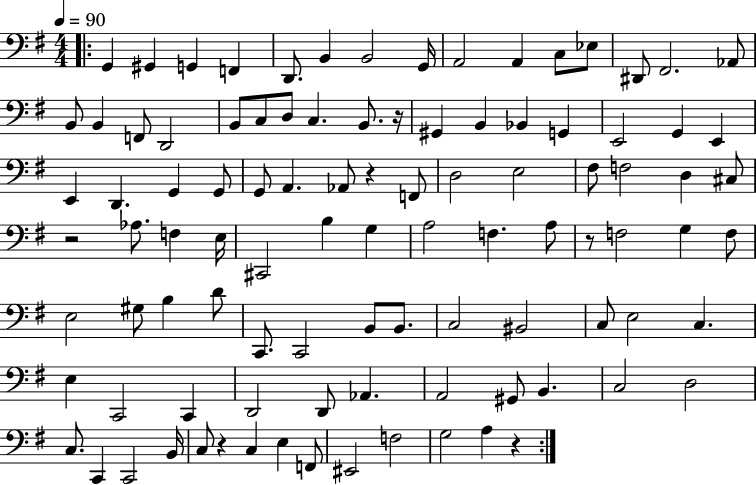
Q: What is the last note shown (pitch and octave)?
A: A3